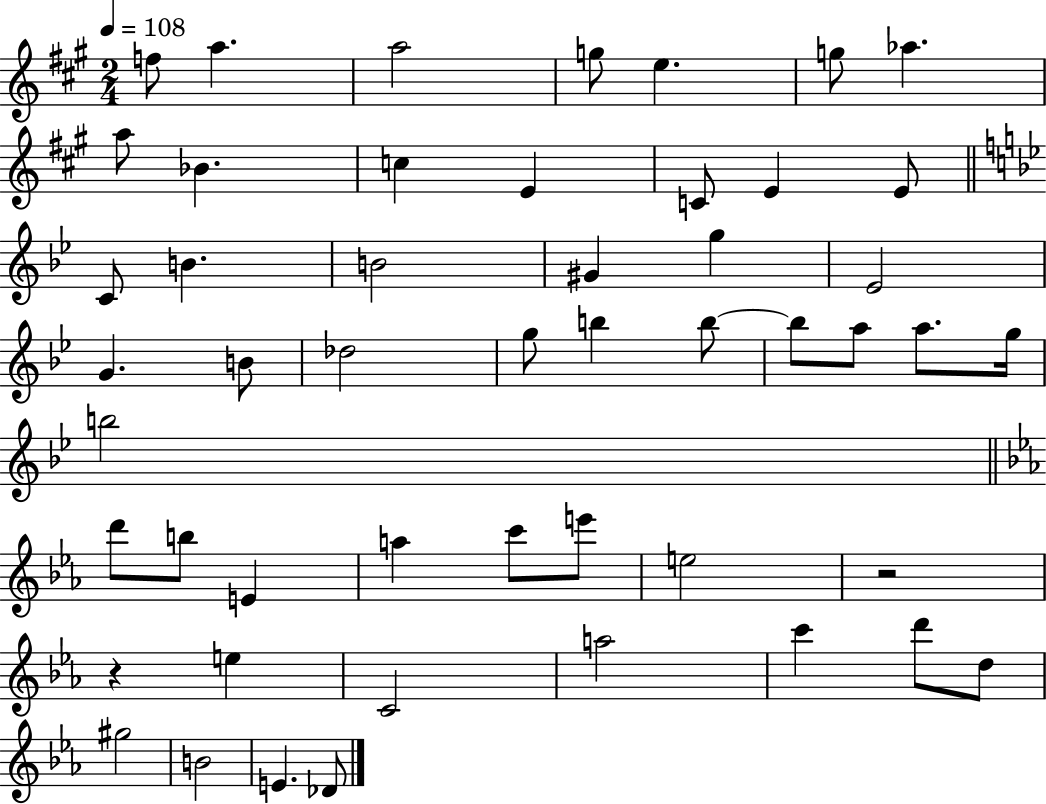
{
  \clef treble
  \numericTimeSignature
  \time 2/4
  \key a \major
  \tempo 4 = 108
  f''8 a''4. | a''2 | g''8 e''4. | g''8 aes''4. | \break a''8 bes'4. | c''4 e'4 | c'8 e'4 e'8 | \bar "||" \break \key g \minor c'8 b'4. | b'2 | gis'4 g''4 | ees'2 | \break g'4. b'8 | des''2 | g''8 b''4 b''8~ | b''8 a''8 a''8. g''16 | \break b''2 | \bar "||" \break \key c \minor d'''8 b''8 e'4 | a''4 c'''8 e'''8 | e''2 | r2 | \break r4 e''4 | c'2 | a''2 | c'''4 d'''8 d''8 | \break gis''2 | b'2 | e'4. des'8 | \bar "|."
}